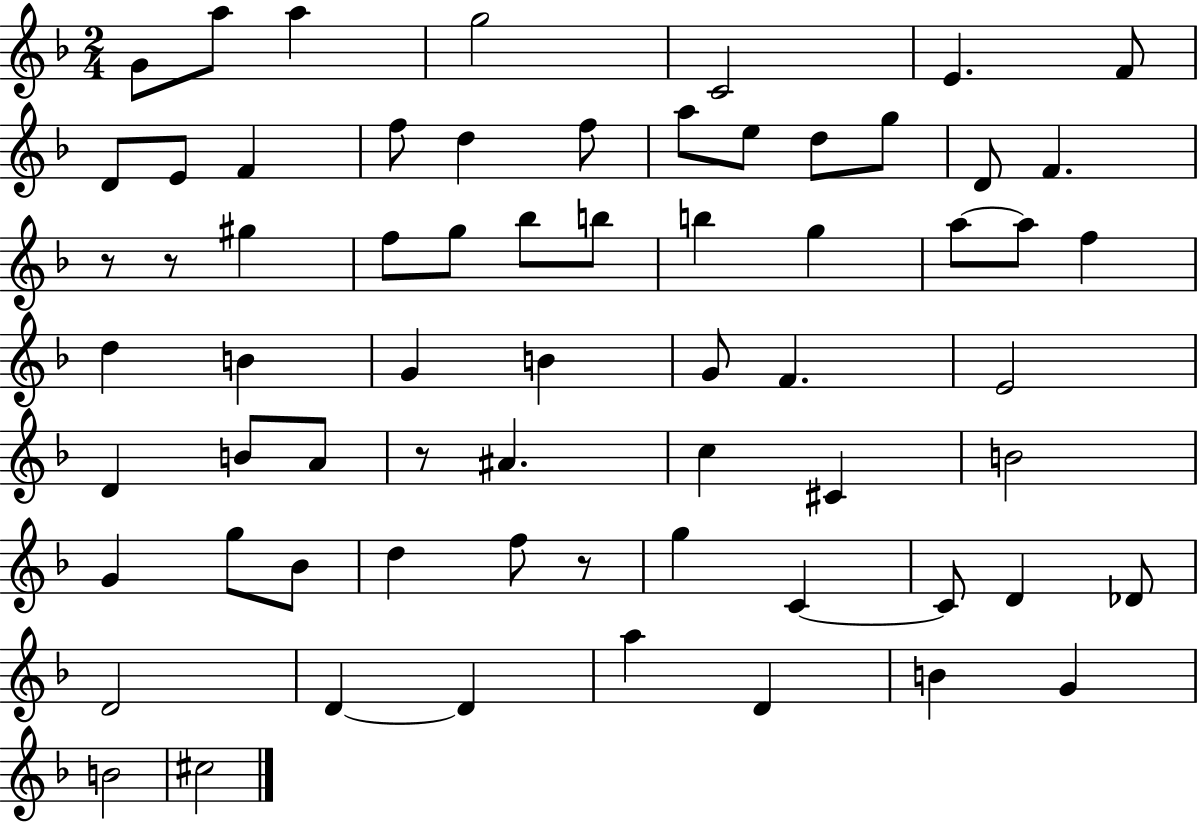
X:1
T:
M:2/4
L:1/8
K:F
G a a2 | g4 | C4 | E3 F |
D E F2 | f d2 f | a e d g | D F3 |
z z ^g2 | f g b =b | =b2 g2 | a- a f2 |
d2 =B2 | G2 =B2 | G F3 | E4 |
D2 =B A | z ^A3 | c2 ^C2 | =B4 |
G2 g B | d2 f z | g2 C2- | C D2 _D |
D4 | D2- D2 | a2 D2 | =B2 G2 |
=B4 | ^c4 |]